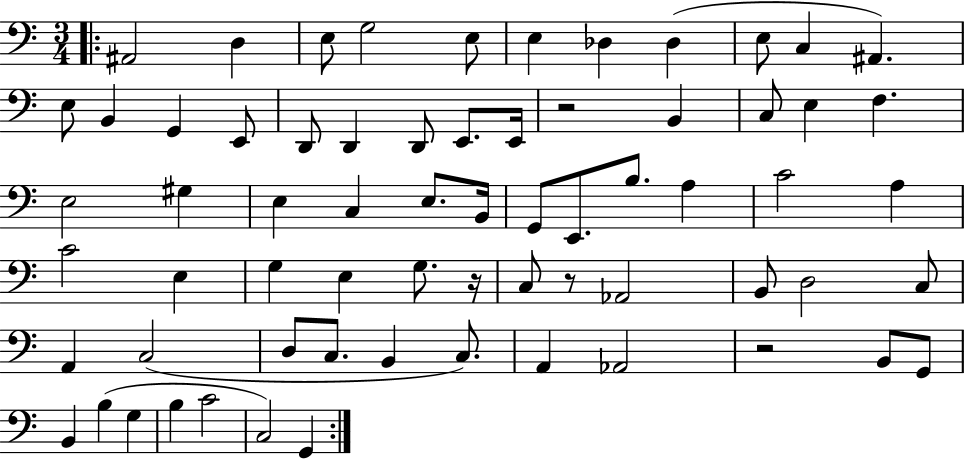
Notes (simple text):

A#2/h D3/q E3/e G3/h E3/e E3/q Db3/q Db3/q E3/e C3/q A#2/q. E3/e B2/q G2/q E2/e D2/e D2/q D2/e E2/e. E2/s R/h B2/q C3/e E3/q F3/q. E3/h G#3/q E3/q C3/q E3/e. B2/s G2/e E2/e. B3/e. A3/q C4/h A3/q C4/h E3/q G3/q E3/q G3/e. R/s C3/e R/e Ab2/h B2/e D3/h C3/e A2/q C3/h D3/e C3/e. B2/q C3/e. A2/q Ab2/h R/h B2/e G2/e B2/q B3/q G3/q B3/q C4/h C3/h G2/q